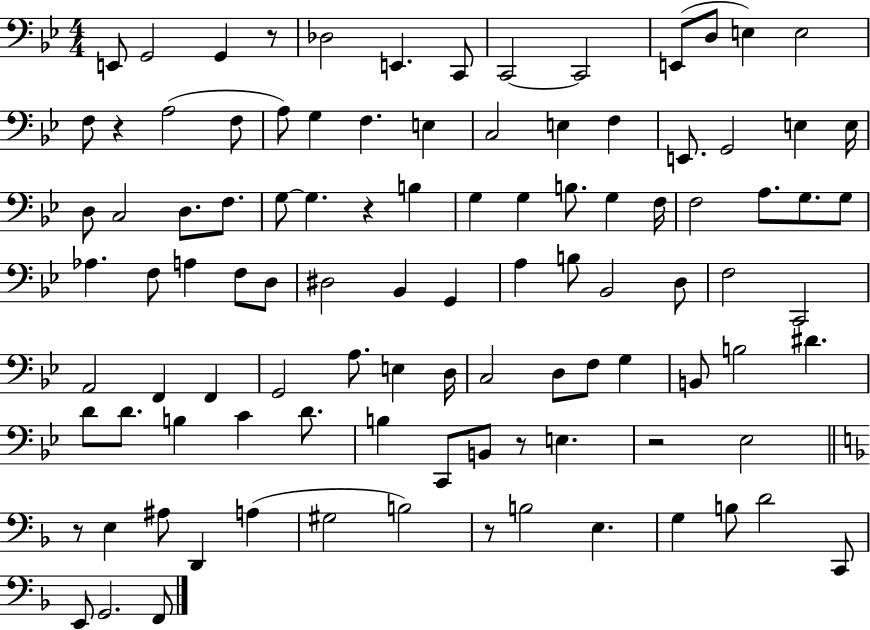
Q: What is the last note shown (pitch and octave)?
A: F2